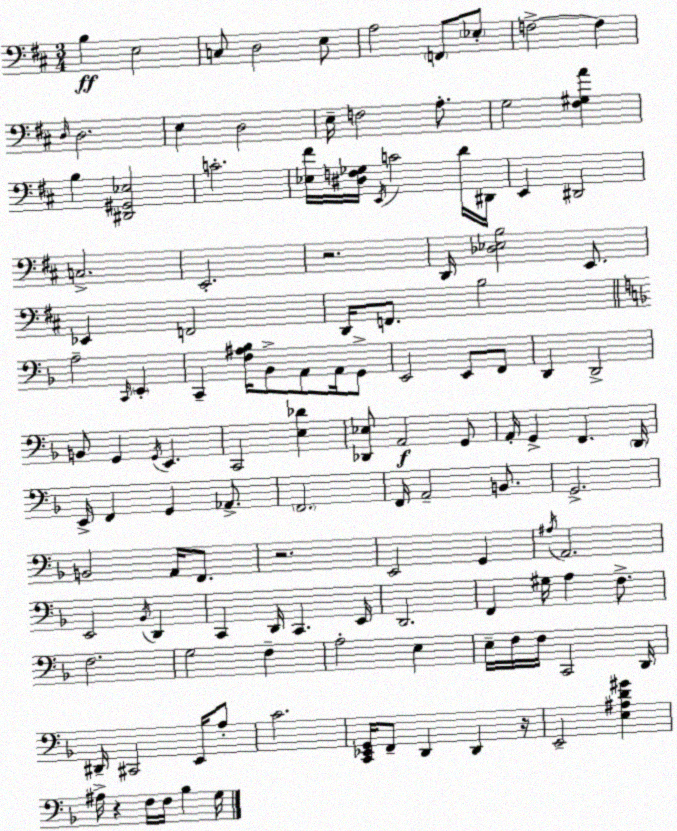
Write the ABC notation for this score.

X:1
T:
M:3/4
L:1/8
K:D clef=bass
!ff!B,2 E,4 | =C, D,4 E, | A,4 =F,, ._E, | !accent!=F,4- =F,2 |
{D,/2} D,6 | E,2 D,4 | !tenuto!E,/2 =F,4 .A,3/2 | G,4 [F,^G,A]2 |
B,2 [^D,,^G,,_E,]4 | .=C6 | [_E,F]/2 [^D,=F,_G,]/2 {/=E,,/2} =C4 =D/2 ^D,,/2 | E,,2 ^D,,4 |
!accent!=C,6 | .E,,6 | z6 | D,,/2 [_D,_E,B,]4 =E,,3/2 |
_E,,2 =F,,4 | D,,/2 =F,,3/2 B,4 ||
K:Dm clef=bass
!tenuto!A,4 {C,,/2} .E,,2 | !tenuto!C,,2 [F,^A,B,]/2 !accent!B,, =A,, =A,,/2 !accent!G,, | E,,4 E,, F,, | D,,2 !accent!D,,4 |
=B,, G,,2 {/G,,/2} E,,3 | C,,4 [E,_D]2 | [_D,,_E,] !f!A,,4 G,, | .A,,/2 !accent!G,,2 F,,3 D,,/2 |
!accent!E,,/2 F,,2 G,,2 !accent!_A,,3/2 | F,,6 | F,,/2 !tenuto!A,,4 =B,,3/2 | !accent!G,,6 |
=B,,4 A,,/2 F,,3/2 | z6 | E,,4 G,,2 | {/^A,/2} =A,,6 |
E,,4 {/B,,/2} D,,2 | C,,2 D,,/2 C,,3 E,,/2 | D,,6 | F,,2 ^G,/2 A,2 !accent!F,3/2 |
F,6 | G,4 !tenuto!F,2 | .A,4 E,2 | !tenuto!E,/2 F,/2 F,/2 C,,4 D,,/2 |
!tenuto!^D,,/2 ^C,,4 E,,/2 .A, | C6 | [C,,_E,,G,,]/2 !tenuto!F,, D,,2 D,,2 z/2 | !tenuto!E,,4 [E,^A,D^G]2 |
!accent!^A,/2 z2 F,/2 F,/2 B,2 G,/2 |]